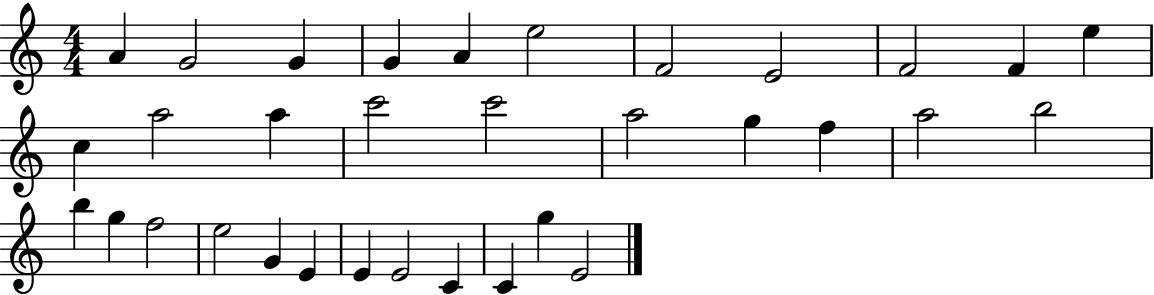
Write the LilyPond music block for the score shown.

{
  \clef treble
  \numericTimeSignature
  \time 4/4
  \key c \major
  a'4 g'2 g'4 | g'4 a'4 e''2 | f'2 e'2 | f'2 f'4 e''4 | \break c''4 a''2 a''4 | c'''2 c'''2 | a''2 g''4 f''4 | a''2 b''2 | \break b''4 g''4 f''2 | e''2 g'4 e'4 | e'4 e'2 c'4 | c'4 g''4 e'2 | \break \bar "|."
}